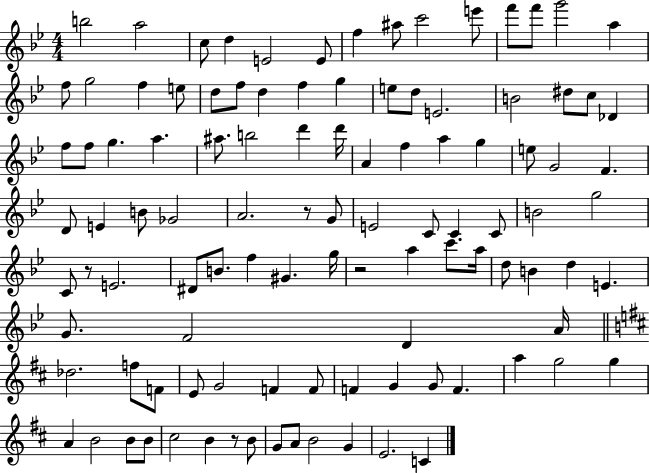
B5/h A5/h C5/e D5/q E4/h E4/e F5/q A#5/e C6/h E6/e F6/e F6/e G6/h A5/q F5/e G5/h F5/q E5/e D5/e F5/e D5/q F5/q G5/q E5/e D5/e E4/h. B4/h D#5/e C5/e Db4/q F5/e F5/e G5/q. A5/q. A#5/e. B5/h D6/q D6/s A4/q F5/q A5/q G5/q E5/e G4/h F4/q. D4/e E4/q B4/e Gb4/h A4/h. R/e G4/e E4/h C4/e C4/q C4/e B4/h G5/h C4/e R/e E4/h. D#4/e B4/e. F5/q G#4/q. G5/s R/h A5/q C6/e. A5/s D5/e B4/q D5/q E4/q. G4/e. F4/h D4/q A4/s Db5/h. F5/e F4/e E4/e G4/h F4/q F4/e F4/q G4/q G4/e F4/q. A5/q G5/h G5/q A4/q B4/h B4/e B4/e C#5/h B4/q R/e B4/e G4/e A4/e B4/h G4/q E4/h. C4/q